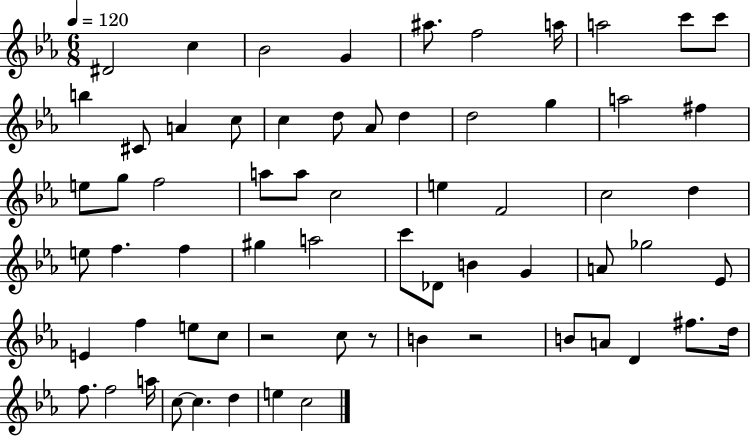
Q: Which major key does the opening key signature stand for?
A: Eb major